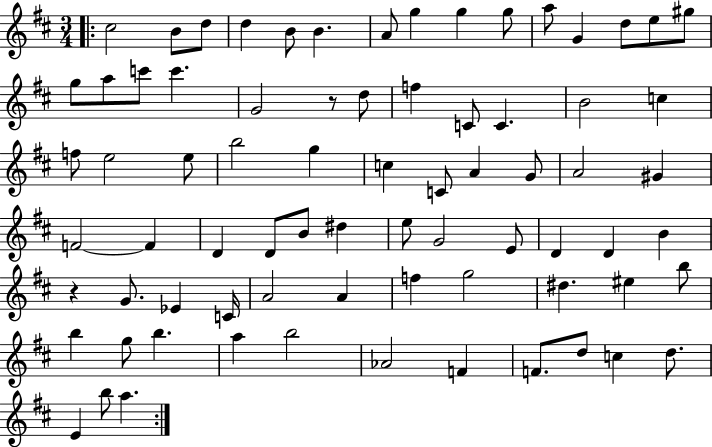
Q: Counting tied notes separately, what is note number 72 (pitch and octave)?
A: B5